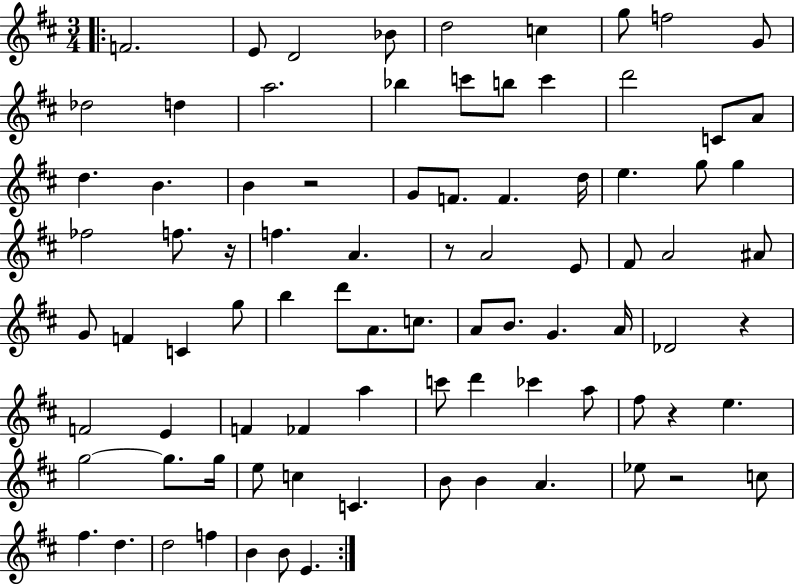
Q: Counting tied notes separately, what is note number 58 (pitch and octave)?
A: D6